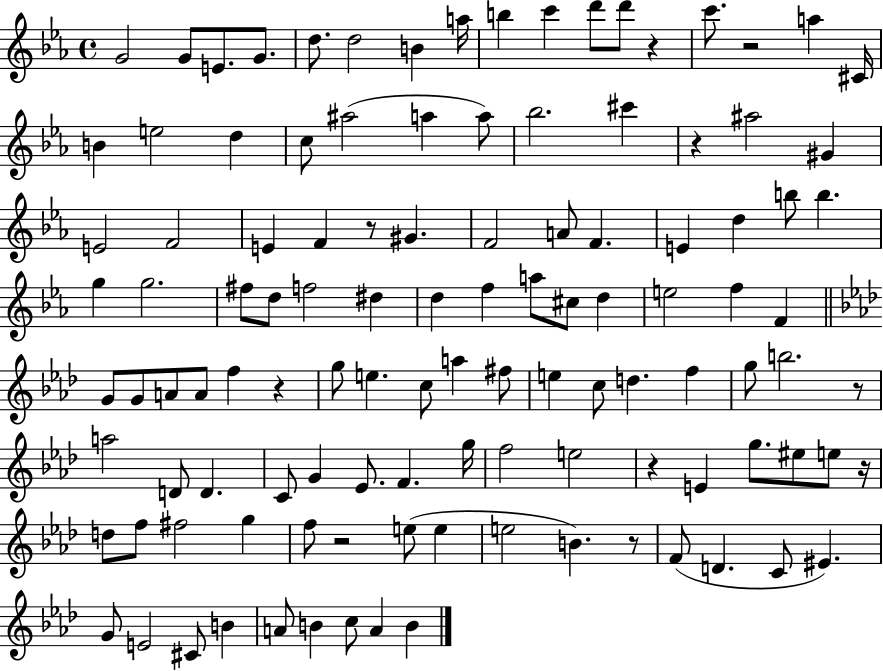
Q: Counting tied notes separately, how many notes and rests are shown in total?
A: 114